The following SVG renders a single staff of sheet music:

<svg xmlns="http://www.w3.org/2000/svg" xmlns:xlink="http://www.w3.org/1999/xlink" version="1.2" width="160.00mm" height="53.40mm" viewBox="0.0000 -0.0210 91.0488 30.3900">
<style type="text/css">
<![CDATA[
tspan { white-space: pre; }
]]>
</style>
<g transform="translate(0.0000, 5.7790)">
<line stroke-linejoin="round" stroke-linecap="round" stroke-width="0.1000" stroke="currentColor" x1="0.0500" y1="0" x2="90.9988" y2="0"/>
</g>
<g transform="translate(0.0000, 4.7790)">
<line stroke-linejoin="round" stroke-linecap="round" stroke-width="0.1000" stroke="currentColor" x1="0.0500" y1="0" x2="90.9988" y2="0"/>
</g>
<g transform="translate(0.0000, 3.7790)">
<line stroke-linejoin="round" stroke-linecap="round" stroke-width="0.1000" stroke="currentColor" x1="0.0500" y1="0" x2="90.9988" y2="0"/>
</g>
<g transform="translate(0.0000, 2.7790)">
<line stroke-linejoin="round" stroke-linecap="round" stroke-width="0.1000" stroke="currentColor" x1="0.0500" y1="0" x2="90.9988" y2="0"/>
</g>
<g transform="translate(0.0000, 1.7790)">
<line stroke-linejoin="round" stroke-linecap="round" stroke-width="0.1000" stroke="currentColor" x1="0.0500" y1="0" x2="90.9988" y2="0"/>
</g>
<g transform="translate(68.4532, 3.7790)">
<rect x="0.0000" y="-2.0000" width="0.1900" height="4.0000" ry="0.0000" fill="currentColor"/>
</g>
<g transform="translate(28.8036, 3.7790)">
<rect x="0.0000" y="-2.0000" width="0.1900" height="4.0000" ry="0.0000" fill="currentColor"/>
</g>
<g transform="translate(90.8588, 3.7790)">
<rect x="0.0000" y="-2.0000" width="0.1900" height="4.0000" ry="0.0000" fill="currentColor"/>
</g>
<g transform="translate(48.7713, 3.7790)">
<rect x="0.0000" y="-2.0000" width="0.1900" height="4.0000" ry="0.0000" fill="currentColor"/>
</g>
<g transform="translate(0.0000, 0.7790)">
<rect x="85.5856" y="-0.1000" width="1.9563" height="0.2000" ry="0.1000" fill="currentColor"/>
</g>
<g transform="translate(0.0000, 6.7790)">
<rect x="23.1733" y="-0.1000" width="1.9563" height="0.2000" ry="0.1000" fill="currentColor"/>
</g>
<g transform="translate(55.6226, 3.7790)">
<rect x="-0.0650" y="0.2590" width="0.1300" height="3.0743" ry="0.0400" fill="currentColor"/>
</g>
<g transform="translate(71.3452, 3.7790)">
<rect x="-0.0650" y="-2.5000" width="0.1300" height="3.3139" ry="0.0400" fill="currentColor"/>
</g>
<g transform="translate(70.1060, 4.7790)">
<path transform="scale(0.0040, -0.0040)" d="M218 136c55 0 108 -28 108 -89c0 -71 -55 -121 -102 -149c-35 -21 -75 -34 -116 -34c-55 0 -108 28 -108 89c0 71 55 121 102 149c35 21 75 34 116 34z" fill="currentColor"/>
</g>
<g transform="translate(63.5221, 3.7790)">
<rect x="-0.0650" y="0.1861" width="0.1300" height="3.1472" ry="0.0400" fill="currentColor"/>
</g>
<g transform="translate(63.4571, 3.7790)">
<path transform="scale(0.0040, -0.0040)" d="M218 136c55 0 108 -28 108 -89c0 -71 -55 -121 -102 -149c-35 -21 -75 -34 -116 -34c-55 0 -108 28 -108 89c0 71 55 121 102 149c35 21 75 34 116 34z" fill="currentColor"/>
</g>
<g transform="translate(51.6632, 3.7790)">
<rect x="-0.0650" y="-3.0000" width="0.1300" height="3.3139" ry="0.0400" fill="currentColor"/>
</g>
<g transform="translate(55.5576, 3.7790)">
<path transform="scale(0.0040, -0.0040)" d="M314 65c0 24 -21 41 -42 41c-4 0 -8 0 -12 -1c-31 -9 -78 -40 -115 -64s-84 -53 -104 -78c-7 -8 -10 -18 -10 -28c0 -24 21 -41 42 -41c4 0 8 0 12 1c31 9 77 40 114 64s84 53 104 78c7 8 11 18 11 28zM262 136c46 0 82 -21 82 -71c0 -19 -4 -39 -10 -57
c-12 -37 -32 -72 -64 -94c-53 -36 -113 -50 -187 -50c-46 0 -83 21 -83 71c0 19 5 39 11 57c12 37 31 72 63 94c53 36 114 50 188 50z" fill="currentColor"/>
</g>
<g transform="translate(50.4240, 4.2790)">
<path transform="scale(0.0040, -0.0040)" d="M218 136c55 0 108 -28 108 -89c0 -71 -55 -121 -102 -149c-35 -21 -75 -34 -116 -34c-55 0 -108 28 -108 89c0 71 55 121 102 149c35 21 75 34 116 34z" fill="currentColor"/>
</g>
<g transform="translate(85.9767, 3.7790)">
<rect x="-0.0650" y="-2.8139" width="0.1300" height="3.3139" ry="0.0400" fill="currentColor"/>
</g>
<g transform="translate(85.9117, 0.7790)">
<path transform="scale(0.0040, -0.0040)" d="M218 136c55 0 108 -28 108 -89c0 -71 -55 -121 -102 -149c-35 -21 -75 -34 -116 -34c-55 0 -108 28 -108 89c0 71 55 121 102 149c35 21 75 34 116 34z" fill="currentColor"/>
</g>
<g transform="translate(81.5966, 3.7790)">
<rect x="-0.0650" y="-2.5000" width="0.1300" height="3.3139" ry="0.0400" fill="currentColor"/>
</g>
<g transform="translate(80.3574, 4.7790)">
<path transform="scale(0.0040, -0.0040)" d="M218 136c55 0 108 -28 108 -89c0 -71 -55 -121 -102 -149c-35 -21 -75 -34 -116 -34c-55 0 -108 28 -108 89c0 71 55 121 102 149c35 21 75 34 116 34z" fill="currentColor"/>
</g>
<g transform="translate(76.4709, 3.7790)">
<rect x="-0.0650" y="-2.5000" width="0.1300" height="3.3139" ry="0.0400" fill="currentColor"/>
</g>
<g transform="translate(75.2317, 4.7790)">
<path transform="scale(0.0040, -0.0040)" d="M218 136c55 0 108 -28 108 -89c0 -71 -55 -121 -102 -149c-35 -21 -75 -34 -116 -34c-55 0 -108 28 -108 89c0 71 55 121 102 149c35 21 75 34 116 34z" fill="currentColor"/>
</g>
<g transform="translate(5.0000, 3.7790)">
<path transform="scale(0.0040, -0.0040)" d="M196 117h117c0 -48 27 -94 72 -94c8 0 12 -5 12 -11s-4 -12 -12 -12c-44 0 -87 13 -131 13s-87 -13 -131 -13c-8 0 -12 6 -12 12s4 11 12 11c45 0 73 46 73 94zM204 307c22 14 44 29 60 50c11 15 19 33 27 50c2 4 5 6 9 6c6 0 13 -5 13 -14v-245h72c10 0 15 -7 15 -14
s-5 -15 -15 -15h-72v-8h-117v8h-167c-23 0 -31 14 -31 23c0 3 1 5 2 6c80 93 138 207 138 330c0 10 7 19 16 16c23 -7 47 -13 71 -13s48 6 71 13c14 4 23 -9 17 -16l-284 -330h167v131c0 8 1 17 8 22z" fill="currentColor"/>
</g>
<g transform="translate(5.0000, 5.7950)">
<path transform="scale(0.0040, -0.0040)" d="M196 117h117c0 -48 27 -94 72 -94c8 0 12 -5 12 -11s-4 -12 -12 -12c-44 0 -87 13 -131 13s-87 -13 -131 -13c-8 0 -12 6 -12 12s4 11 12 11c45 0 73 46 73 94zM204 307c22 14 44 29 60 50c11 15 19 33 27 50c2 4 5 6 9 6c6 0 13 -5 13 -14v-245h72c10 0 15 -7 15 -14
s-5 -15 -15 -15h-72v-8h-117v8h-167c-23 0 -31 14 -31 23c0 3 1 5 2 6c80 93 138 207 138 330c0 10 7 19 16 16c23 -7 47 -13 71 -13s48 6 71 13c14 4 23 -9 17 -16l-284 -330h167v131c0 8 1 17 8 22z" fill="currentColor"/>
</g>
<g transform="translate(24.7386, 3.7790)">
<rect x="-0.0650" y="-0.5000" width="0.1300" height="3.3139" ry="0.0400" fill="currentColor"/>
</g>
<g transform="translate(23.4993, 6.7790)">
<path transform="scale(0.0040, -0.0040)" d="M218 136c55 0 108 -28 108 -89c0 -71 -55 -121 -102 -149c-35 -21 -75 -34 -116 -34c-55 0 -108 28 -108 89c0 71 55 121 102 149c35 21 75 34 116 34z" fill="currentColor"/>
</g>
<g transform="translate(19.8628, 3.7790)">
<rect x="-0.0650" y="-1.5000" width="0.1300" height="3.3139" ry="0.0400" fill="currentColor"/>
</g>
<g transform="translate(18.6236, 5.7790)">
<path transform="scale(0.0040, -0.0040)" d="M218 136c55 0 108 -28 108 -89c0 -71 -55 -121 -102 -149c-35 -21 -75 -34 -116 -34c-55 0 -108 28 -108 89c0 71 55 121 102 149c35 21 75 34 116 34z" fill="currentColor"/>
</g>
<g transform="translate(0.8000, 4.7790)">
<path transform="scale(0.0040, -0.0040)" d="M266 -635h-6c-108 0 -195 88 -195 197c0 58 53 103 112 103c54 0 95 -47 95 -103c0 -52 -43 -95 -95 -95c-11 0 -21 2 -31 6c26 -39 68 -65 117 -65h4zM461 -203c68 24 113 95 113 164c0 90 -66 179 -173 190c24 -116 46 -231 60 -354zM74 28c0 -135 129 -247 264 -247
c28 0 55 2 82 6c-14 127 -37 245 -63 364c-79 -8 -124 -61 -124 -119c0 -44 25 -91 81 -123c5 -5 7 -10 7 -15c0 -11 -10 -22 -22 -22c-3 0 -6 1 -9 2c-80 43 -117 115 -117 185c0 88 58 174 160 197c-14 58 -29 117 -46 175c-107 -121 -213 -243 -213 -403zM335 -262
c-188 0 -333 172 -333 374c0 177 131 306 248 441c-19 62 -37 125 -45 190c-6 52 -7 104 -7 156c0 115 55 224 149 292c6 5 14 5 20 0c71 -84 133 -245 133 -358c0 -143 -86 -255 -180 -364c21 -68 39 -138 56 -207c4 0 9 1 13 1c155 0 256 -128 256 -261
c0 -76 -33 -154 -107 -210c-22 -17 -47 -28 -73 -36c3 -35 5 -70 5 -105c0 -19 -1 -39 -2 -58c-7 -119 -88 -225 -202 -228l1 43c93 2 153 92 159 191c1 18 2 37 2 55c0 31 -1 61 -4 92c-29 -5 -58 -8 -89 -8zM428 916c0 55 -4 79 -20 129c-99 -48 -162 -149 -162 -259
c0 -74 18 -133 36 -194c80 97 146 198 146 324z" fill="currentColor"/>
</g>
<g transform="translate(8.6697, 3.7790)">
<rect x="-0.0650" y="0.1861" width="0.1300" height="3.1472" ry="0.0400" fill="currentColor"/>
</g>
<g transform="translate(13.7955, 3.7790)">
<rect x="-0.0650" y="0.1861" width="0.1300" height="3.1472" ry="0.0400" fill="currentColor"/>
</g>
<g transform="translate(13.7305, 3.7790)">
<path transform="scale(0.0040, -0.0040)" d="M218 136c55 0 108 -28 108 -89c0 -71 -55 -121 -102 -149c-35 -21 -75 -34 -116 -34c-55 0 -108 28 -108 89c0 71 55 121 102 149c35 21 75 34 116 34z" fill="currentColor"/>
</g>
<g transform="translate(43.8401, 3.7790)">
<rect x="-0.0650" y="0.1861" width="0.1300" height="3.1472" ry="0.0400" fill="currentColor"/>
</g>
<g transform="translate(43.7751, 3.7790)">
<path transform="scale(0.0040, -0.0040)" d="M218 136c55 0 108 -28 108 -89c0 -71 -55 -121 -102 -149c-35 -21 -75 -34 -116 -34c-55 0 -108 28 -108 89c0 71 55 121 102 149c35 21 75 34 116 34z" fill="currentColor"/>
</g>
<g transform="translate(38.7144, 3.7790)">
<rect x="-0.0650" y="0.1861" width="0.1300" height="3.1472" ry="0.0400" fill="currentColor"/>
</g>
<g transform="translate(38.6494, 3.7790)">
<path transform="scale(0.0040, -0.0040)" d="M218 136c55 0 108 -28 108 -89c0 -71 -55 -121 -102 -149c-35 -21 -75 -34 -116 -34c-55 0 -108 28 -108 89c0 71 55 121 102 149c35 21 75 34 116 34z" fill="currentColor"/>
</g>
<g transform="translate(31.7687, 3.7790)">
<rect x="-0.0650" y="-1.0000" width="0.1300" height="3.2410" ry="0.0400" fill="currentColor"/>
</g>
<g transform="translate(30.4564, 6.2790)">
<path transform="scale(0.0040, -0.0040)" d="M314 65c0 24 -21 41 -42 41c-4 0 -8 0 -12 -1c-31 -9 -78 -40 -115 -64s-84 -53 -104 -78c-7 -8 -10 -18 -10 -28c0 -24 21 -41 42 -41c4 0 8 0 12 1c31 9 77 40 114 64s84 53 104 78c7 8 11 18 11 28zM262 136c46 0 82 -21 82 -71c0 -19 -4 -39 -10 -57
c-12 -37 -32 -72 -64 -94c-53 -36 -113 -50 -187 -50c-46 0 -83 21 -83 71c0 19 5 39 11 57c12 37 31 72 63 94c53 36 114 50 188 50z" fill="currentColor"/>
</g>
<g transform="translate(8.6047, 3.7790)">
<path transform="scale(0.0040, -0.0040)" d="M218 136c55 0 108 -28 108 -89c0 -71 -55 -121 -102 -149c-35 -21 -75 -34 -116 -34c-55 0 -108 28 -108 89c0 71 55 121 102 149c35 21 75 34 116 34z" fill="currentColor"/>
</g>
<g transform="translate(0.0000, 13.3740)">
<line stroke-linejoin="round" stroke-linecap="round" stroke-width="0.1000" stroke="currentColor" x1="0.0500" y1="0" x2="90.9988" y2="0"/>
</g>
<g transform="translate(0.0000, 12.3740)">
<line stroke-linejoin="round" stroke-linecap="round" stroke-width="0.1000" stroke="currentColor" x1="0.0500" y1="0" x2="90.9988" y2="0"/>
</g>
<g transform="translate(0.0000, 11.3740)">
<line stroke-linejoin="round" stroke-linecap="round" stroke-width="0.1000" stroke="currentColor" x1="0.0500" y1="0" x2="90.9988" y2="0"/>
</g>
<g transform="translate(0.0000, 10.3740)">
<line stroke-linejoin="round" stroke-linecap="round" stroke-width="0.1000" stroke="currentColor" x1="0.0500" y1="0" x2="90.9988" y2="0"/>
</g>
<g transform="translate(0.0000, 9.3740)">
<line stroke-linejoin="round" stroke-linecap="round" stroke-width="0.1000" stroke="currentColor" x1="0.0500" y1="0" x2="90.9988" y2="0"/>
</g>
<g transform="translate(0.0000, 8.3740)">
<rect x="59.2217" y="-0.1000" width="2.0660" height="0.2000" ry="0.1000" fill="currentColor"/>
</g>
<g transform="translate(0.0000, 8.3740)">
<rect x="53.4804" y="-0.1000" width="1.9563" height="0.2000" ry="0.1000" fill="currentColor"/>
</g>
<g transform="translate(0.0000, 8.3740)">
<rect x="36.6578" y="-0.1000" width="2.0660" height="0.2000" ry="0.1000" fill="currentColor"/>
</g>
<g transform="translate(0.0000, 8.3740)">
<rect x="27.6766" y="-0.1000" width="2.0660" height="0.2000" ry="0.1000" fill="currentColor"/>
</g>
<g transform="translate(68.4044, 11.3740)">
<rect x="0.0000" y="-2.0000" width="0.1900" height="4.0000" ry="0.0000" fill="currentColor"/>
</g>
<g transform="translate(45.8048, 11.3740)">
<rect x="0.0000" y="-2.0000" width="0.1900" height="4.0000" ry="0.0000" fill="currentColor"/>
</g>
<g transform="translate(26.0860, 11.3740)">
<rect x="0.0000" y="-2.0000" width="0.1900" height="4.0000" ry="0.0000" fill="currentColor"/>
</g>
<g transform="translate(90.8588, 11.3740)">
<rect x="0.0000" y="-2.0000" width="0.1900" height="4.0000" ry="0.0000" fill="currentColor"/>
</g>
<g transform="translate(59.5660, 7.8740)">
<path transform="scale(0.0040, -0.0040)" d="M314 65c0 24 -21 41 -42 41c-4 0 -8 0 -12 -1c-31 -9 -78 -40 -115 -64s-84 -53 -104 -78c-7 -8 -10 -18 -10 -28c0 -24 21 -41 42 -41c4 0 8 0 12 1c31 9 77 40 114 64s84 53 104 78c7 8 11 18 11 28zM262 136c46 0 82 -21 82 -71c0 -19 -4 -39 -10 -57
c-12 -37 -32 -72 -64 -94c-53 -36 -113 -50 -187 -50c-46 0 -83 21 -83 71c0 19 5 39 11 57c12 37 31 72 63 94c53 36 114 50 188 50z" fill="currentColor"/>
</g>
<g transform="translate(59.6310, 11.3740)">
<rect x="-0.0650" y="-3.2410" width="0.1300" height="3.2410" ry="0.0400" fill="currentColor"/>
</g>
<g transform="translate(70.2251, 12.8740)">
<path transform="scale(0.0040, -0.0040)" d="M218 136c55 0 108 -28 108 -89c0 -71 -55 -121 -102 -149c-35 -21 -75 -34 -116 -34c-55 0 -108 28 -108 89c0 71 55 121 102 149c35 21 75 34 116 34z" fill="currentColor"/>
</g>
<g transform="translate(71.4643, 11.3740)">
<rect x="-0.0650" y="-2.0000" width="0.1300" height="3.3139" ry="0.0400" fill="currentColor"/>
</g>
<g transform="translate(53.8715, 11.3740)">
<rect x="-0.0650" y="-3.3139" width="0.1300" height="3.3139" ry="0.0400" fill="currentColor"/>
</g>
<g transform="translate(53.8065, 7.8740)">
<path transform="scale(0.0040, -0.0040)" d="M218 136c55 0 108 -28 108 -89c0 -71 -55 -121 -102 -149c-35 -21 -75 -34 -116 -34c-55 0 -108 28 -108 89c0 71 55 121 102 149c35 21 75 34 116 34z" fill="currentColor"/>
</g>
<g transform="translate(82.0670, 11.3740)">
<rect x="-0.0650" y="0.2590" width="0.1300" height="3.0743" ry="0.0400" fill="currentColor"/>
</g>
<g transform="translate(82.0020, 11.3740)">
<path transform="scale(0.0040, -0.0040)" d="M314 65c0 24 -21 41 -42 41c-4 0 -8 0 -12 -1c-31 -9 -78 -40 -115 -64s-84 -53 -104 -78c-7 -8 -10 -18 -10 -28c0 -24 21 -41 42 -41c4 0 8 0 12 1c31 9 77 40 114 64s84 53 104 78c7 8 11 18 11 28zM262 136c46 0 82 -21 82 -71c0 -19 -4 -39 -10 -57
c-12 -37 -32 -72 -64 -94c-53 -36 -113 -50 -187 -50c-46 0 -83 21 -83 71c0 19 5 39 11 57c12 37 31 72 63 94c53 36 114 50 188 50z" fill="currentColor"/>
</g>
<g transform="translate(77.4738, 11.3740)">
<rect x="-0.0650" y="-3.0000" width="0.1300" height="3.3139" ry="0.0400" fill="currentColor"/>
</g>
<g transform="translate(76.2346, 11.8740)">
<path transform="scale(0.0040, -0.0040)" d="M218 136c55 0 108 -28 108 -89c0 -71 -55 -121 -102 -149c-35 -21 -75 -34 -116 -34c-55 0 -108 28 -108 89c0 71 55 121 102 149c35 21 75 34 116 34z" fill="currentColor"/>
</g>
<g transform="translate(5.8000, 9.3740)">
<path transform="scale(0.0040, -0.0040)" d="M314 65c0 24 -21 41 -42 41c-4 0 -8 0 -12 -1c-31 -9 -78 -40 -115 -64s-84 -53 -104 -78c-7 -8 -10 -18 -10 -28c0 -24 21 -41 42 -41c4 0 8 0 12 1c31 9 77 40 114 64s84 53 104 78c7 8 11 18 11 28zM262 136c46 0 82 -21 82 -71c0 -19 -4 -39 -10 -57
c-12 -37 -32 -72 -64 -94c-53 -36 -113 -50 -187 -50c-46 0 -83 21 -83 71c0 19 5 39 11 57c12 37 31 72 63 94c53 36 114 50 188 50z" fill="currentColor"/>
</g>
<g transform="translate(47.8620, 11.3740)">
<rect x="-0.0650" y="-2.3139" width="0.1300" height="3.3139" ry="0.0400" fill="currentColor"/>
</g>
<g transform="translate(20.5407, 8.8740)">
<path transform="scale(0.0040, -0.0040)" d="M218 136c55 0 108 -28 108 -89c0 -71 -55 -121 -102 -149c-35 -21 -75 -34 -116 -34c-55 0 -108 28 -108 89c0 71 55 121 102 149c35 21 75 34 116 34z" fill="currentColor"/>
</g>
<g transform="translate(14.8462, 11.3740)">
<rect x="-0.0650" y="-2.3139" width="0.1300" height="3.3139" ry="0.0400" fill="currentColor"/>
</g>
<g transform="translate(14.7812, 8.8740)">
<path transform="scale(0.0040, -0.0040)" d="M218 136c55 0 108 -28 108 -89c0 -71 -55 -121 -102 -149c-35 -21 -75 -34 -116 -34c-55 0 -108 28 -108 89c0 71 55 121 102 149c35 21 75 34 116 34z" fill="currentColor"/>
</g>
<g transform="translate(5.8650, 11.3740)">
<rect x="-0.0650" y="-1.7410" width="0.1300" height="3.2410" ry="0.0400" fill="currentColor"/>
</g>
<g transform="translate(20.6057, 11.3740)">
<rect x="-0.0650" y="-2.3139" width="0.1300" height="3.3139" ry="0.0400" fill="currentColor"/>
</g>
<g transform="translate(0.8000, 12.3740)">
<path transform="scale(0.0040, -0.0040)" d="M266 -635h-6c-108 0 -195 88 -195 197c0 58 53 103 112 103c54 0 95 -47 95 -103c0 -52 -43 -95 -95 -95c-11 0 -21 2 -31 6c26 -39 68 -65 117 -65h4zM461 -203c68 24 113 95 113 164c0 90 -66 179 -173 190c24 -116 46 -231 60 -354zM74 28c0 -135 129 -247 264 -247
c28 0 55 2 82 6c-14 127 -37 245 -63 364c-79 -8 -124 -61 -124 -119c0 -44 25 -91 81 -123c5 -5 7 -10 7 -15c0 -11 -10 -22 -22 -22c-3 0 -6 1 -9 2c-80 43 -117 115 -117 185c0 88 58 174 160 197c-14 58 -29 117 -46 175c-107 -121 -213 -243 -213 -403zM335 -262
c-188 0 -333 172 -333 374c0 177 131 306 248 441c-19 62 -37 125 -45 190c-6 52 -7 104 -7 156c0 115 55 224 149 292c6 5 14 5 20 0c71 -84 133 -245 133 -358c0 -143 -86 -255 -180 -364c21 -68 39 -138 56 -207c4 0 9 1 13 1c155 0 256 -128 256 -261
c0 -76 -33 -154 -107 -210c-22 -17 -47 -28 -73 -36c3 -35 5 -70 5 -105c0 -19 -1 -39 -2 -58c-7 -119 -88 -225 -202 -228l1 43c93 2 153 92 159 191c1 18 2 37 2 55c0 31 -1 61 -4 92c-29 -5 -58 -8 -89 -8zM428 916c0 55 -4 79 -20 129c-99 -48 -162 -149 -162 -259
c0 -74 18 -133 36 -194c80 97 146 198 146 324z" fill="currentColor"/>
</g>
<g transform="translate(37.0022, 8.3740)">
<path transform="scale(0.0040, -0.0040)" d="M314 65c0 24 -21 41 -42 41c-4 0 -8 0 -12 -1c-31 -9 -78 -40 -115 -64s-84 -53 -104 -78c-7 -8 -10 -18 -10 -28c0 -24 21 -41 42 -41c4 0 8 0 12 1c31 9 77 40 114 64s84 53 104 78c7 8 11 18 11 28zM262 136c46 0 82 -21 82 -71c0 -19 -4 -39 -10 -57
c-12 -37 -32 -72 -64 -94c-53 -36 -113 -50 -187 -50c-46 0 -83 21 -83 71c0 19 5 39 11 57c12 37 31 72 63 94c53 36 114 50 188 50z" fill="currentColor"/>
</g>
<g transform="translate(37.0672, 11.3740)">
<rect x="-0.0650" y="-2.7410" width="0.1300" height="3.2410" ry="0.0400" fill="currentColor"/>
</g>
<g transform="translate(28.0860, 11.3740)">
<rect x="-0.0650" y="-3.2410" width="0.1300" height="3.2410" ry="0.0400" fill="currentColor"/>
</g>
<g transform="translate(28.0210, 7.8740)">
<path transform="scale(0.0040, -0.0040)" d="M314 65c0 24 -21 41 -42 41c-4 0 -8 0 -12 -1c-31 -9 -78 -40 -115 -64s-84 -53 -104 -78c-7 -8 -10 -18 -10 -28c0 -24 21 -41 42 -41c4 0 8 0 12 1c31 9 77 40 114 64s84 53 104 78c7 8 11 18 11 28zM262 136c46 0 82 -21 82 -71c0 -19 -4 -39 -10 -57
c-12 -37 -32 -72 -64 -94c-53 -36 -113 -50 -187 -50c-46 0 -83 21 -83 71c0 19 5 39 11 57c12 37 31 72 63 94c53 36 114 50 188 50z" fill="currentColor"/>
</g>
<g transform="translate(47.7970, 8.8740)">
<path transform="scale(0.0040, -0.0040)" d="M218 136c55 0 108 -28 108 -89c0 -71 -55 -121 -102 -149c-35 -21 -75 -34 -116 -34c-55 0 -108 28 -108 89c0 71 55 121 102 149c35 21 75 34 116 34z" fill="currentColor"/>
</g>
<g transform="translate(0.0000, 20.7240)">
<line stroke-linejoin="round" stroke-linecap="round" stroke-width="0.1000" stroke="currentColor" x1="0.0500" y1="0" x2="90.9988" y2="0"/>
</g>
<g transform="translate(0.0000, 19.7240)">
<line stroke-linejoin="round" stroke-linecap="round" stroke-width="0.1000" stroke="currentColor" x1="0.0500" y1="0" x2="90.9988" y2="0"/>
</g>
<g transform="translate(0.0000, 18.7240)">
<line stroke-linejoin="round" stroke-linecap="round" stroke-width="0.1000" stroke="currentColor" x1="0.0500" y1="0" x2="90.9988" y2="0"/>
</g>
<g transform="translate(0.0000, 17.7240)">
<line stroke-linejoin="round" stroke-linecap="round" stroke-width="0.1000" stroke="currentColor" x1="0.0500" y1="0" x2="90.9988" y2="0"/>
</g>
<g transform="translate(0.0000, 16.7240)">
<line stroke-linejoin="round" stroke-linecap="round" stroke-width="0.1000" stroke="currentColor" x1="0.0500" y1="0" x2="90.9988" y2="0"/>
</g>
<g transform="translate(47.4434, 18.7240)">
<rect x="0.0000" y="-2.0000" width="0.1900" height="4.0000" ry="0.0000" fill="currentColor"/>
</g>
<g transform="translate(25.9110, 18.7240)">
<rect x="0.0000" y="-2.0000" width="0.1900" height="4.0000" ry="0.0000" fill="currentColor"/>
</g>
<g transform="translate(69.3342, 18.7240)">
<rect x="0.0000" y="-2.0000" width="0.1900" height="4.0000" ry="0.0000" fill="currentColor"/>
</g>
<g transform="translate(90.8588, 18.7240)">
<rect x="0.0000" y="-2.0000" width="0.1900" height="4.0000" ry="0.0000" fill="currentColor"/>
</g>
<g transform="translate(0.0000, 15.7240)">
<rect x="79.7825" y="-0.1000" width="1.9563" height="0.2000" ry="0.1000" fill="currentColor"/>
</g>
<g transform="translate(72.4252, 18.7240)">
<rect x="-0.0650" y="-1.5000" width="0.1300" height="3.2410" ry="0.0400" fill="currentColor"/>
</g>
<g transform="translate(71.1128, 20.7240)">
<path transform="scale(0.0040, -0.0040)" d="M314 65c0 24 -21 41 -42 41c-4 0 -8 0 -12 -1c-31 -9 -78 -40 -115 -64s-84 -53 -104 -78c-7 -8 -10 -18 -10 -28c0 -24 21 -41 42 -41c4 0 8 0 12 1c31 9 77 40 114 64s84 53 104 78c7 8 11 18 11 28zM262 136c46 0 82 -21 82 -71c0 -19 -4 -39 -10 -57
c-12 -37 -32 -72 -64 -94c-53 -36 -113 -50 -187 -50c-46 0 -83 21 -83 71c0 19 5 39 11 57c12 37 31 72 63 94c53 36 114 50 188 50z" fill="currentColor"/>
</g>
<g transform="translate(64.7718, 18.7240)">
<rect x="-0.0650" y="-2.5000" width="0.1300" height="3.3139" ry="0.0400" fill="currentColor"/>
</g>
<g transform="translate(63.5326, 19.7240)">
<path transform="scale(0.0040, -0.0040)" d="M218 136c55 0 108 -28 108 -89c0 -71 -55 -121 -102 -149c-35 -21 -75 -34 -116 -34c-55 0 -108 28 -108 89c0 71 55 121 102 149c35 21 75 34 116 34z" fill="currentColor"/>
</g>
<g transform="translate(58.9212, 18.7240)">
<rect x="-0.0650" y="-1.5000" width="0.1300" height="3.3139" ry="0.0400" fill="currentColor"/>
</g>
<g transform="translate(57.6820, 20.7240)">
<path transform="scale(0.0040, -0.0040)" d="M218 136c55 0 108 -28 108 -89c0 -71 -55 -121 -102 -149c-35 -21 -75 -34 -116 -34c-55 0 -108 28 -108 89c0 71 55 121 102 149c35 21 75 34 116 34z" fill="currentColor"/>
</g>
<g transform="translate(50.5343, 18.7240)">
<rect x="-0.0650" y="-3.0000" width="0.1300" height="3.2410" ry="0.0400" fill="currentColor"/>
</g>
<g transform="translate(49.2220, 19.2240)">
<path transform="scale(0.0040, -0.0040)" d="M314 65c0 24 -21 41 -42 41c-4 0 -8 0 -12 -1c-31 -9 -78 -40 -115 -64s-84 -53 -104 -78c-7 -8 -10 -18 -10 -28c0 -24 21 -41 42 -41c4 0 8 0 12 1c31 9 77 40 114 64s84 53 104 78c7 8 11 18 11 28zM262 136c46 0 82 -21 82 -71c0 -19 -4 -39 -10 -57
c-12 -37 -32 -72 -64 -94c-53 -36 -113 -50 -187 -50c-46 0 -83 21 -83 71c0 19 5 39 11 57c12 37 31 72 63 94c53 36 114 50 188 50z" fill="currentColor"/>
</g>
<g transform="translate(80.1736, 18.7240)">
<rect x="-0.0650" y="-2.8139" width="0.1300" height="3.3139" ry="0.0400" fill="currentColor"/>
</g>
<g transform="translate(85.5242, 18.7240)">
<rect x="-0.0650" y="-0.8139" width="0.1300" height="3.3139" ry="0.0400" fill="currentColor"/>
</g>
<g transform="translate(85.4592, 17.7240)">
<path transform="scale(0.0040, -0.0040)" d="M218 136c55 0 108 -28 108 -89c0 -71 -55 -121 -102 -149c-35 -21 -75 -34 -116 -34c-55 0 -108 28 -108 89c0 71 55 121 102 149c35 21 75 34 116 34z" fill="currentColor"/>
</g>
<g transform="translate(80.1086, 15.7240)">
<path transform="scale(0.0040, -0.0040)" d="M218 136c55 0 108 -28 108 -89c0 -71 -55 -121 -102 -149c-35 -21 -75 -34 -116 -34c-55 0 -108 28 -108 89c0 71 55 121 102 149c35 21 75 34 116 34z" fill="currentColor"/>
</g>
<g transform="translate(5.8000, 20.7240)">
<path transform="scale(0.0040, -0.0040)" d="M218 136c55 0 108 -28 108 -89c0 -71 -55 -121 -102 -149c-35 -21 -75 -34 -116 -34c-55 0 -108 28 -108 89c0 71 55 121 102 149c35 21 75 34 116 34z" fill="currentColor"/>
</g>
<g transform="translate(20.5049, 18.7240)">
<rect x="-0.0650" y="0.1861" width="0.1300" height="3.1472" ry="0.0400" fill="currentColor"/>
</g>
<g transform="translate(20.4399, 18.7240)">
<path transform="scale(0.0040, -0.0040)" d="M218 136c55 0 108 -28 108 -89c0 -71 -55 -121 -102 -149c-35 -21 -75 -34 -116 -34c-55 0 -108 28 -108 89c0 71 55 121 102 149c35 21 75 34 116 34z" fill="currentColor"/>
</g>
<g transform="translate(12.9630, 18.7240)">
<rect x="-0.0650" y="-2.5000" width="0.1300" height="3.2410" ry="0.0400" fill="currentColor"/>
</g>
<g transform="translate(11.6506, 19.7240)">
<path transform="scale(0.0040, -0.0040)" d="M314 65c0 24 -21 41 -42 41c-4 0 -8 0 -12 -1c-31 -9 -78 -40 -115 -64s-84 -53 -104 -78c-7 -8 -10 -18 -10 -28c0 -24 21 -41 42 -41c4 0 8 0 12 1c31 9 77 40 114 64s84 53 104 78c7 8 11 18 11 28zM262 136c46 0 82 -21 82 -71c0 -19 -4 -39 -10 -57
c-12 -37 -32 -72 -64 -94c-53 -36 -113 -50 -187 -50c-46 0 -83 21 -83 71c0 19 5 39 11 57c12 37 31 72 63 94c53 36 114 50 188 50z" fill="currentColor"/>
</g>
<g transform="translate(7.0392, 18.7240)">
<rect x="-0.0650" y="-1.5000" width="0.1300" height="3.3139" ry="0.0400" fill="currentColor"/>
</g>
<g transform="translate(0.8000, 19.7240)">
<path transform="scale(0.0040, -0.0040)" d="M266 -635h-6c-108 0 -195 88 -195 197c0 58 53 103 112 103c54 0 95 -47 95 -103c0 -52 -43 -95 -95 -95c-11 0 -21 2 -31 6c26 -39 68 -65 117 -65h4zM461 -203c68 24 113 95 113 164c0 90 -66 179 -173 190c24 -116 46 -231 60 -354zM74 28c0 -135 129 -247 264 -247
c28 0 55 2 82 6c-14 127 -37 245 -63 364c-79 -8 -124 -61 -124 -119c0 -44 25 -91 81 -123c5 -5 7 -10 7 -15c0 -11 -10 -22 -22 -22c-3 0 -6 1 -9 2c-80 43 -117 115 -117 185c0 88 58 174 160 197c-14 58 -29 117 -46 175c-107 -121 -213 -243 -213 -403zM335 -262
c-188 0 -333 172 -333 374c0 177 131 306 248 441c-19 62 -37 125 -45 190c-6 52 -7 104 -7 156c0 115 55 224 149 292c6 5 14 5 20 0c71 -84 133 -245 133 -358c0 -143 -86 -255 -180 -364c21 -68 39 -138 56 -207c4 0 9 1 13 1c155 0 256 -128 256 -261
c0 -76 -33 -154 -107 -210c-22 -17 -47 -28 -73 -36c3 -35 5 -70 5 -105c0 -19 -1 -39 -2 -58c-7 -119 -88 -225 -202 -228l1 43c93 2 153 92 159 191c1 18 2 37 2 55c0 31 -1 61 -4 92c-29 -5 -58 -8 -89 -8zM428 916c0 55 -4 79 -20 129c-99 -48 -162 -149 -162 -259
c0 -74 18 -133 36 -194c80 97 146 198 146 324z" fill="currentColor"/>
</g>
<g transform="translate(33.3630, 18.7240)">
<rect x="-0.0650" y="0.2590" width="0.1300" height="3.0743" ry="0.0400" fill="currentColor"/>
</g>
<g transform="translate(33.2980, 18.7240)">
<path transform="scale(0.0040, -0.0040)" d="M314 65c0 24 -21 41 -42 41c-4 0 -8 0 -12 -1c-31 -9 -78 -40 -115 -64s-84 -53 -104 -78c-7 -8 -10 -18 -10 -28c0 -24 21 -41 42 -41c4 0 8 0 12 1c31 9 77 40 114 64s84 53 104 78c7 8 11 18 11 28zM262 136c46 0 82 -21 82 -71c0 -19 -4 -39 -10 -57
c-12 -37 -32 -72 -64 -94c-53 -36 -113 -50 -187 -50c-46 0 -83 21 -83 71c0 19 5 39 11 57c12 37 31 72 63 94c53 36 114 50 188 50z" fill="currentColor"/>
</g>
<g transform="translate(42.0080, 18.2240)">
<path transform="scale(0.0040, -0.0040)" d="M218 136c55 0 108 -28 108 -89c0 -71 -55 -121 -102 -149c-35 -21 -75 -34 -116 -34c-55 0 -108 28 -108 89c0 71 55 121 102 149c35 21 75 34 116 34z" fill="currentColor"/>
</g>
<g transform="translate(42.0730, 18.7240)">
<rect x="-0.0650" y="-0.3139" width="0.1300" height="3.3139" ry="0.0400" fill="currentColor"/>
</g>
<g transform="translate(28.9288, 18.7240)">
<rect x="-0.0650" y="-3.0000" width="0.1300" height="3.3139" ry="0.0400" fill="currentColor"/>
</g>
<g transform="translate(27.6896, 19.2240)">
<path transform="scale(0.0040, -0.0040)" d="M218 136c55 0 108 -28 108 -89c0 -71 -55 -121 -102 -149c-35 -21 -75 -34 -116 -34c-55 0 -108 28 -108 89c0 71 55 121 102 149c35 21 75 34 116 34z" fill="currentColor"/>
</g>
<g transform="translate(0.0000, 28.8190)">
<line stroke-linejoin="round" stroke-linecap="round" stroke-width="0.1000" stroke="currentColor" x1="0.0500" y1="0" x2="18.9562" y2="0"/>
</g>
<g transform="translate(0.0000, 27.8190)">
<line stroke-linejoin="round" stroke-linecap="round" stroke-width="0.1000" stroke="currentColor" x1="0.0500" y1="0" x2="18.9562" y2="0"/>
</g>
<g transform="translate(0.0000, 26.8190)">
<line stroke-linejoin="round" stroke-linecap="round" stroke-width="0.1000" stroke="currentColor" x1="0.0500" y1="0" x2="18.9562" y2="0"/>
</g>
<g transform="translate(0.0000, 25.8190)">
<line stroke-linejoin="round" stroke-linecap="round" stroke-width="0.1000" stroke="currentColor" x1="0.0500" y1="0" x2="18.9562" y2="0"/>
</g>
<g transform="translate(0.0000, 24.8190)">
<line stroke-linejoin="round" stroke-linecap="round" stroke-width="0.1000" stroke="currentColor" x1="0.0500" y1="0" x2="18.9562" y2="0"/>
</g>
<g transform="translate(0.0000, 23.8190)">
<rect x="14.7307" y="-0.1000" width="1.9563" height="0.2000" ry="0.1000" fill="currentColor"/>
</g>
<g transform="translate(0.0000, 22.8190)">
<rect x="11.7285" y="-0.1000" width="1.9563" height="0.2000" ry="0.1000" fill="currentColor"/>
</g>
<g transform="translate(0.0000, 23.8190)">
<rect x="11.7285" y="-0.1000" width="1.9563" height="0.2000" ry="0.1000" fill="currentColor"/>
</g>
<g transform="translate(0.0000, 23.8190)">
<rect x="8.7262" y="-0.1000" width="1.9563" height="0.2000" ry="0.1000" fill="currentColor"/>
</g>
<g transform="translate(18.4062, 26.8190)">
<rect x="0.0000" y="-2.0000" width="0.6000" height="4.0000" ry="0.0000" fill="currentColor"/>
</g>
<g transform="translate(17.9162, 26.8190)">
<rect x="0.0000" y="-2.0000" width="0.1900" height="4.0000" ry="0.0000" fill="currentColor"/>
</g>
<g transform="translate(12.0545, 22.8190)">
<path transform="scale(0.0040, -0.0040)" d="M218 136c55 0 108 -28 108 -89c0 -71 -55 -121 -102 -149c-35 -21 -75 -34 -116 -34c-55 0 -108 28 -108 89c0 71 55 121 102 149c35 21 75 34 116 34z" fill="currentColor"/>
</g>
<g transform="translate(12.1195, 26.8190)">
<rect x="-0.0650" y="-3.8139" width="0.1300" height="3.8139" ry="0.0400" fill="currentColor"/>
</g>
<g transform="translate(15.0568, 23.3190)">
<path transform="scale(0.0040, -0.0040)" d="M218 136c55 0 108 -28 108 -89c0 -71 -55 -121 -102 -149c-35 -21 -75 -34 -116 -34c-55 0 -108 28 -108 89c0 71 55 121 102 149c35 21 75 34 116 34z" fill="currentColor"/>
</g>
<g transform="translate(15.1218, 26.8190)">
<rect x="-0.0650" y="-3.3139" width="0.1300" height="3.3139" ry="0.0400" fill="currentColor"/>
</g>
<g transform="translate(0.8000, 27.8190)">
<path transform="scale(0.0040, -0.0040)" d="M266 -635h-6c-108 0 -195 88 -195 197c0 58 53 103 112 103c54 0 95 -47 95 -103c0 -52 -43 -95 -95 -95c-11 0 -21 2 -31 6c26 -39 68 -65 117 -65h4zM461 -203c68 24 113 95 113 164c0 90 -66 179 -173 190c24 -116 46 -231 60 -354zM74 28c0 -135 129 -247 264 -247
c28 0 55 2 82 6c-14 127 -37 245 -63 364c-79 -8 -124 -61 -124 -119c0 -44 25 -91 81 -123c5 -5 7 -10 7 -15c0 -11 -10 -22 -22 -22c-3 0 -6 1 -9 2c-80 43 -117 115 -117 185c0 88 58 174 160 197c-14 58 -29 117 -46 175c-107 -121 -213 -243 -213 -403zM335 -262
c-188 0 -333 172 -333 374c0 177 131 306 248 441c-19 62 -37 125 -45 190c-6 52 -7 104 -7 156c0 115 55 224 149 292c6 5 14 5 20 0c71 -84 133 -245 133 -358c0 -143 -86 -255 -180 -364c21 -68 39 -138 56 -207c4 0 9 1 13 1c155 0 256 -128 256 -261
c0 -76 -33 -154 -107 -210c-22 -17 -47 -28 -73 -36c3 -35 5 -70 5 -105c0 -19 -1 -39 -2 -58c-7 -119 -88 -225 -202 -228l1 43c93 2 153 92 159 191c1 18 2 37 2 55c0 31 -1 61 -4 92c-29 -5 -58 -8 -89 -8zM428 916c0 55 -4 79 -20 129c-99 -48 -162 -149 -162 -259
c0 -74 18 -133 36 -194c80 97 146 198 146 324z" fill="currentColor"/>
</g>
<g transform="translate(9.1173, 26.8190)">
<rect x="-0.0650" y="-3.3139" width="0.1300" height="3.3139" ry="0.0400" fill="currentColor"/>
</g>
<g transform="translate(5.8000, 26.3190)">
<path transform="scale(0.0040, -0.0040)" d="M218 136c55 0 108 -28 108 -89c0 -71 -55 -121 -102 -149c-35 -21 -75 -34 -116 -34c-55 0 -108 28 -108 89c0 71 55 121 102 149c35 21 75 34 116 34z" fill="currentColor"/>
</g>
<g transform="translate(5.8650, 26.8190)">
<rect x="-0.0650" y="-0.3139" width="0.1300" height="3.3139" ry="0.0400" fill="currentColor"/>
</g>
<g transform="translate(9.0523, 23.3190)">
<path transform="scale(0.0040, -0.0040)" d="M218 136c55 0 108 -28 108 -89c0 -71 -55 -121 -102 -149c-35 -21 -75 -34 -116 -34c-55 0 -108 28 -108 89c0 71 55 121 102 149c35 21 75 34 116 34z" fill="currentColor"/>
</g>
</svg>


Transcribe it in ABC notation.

X:1
T:
M:4/4
L:1/8
K:C
B2 B2 E2 C2 | D4 B2 B2 | A2 B4 B2 | G2 G2 G2 a2 |
f4 g2 g2 | b4 a4 | g2 b2 b4 | F2 A2 B4 |
E2 G4 B2 | A2 B4 c2 | A4 E2 G2 | E4 a2 d2 |
c2 b2 c'2 b2 |]